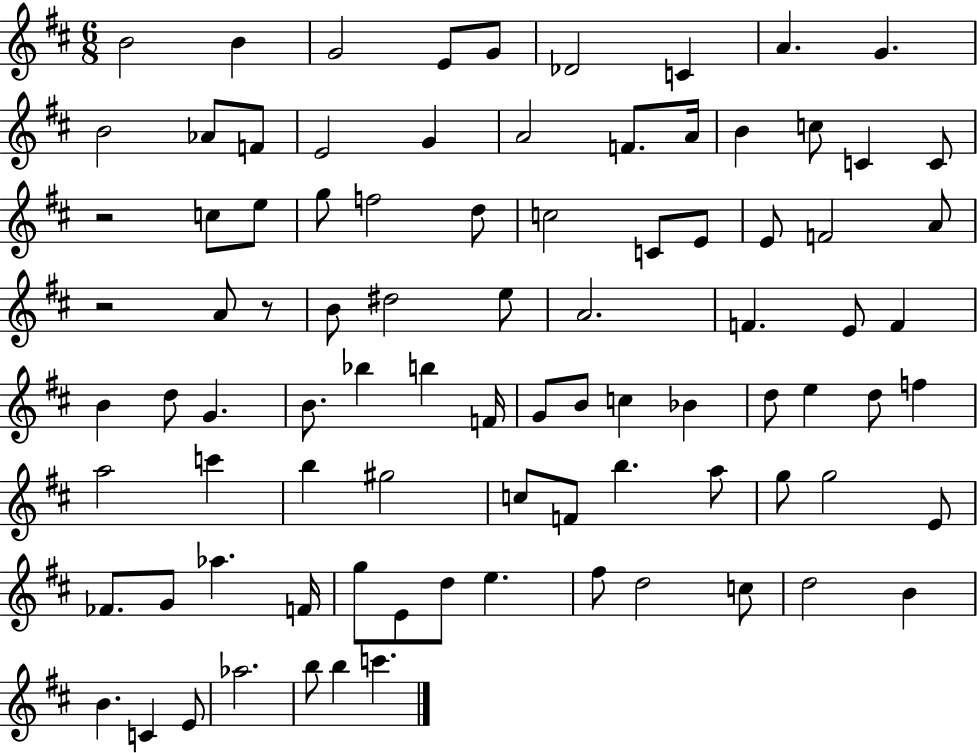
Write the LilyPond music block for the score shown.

{
  \clef treble
  \numericTimeSignature
  \time 6/8
  \key d \major
  b'2 b'4 | g'2 e'8 g'8 | des'2 c'4 | a'4. g'4. | \break b'2 aes'8 f'8 | e'2 g'4 | a'2 f'8. a'16 | b'4 c''8 c'4 c'8 | \break r2 c''8 e''8 | g''8 f''2 d''8 | c''2 c'8 e'8 | e'8 f'2 a'8 | \break r2 a'8 r8 | b'8 dis''2 e''8 | a'2. | f'4. e'8 f'4 | \break b'4 d''8 g'4. | b'8. bes''4 b''4 f'16 | g'8 b'8 c''4 bes'4 | d''8 e''4 d''8 f''4 | \break a''2 c'''4 | b''4 gis''2 | c''8 f'8 b''4. a''8 | g''8 g''2 e'8 | \break fes'8. g'8 aes''4. f'16 | g''8 e'8 d''8 e''4. | fis''8 d''2 c''8 | d''2 b'4 | \break b'4. c'4 e'8 | aes''2. | b''8 b''4 c'''4. | \bar "|."
}